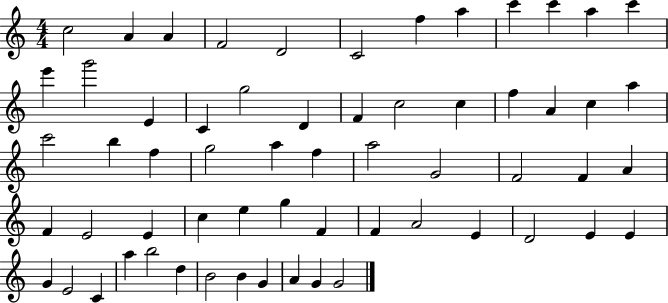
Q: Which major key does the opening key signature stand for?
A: C major